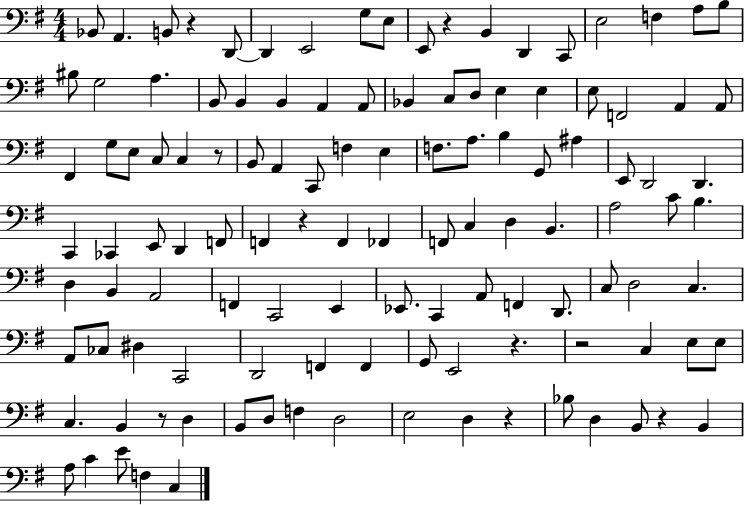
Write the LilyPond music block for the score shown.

{
  \clef bass
  \numericTimeSignature
  \time 4/4
  \key g \major
  bes,8 a,4. b,8 r4 d,8~ | d,4 e,2 g8 e8 | e,8 r4 b,4 d,4 c,8 | e2 f4 a8 b8 | \break bis8 g2 a4. | b,8 b,4 b,4 a,4 a,8 | bes,4 c8 d8 e4 e4 | e8 f,2 a,4 a,8 | \break fis,4 g8 e8 c8 c4 r8 | b,8 a,4 c,8 f4 e4 | f8. a8. b4 g,8 ais4 | e,8 d,2 d,4. | \break c,4 ces,4 e,8 d,4 f,8 | f,4 r4 f,4 fes,4 | f,8 c4 d4 b,4. | a2 c'8 b4. | \break d4 b,4 a,2 | f,4 c,2 e,4 | ees,8. c,4 a,8 f,4 d,8. | c8 d2 c4. | \break a,8 ces8 dis4 c,2 | d,2 f,4 f,4 | g,8 e,2 r4. | r2 c4 e8 e8 | \break c4. b,4 r8 d4 | b,8 d8 f4 d2 | e2 d4 r4 | bes8 d4 b,8 r4 b,4 | \break a8 c'4 e'8 f4 c4 | \bar "|."
}